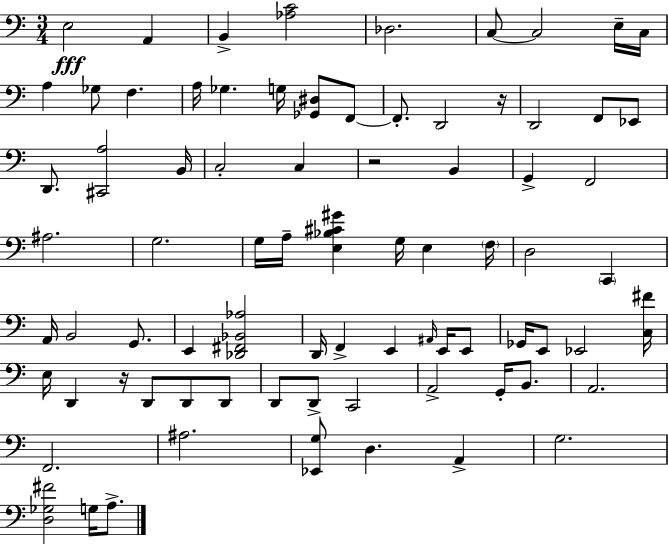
E3/h A2/q B2/q [Ab3,C4]/h Db3/h. C3/e C3/h E3/s C3/s A3/q Gb3/e F3/q. A3/s Gb3/q. G3/s [Gb2,D#3]/e F2/e F2/e. D2/h R/s D2/h F2/e Eb2/e D2/e. [C#2,A3]/h B2/s C3/h C3/q R/h B2/q G2/q F2/h A#3/h. G3/h. G3/s A3/s [E3,Bb3,C#4,G#4]/q G3/s E3/q F3/s D3/h C2/q A2/s B2/h G2/e. E2/q [Db2,F#2,Bb2,Ab3]/h D2/s F2/q E2/q {A#2/s} E2/s E2/e Gb2/s E2/e Eb2/h [C3,F#4]/s E3/s D2/q R/s D2/e D2/e D2/e D2/e D2/e C2/h A2/h G2/s B2/e. A2/h. F2/h. A#3/h. [Eb2,G3]/e D3/q. A2/q G3/h. [D3,Gb3,F#4]/h G3/s A3/e.